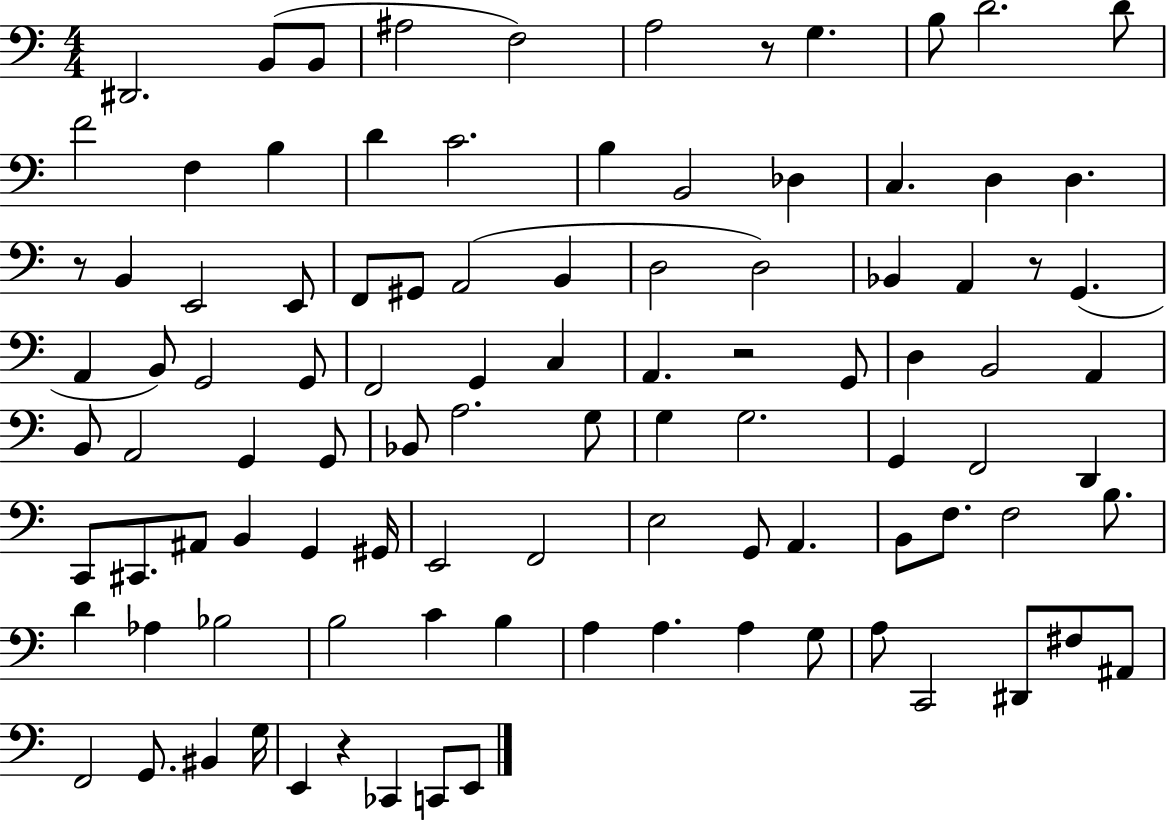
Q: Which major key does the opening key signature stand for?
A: C major